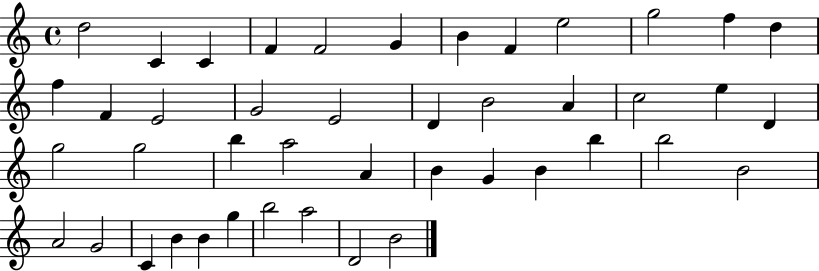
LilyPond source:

{
  \clef treble
  \time 4/4
  \defaultTimeSignature
  \key c \major
  d''2 c'4 c'4 | f'4 f'2 g'4 | b'4 f'4 e''2 | g''2 f''4 d''4 | \break f''4 f'4 e'2 | g'2 e'2 | d'4 b'2 a'4 | c''2 e''4 d'4 | \break g''2 g''2 | b''4 a''2 a'4 | b'4 g'4 b'4 b''4 | b''2 b'2 | \break a'2 g'2 | c'4 b'4 b'4 g''4 | b''2 a''2 | d'2 b'2 | \break \bar "|."
}